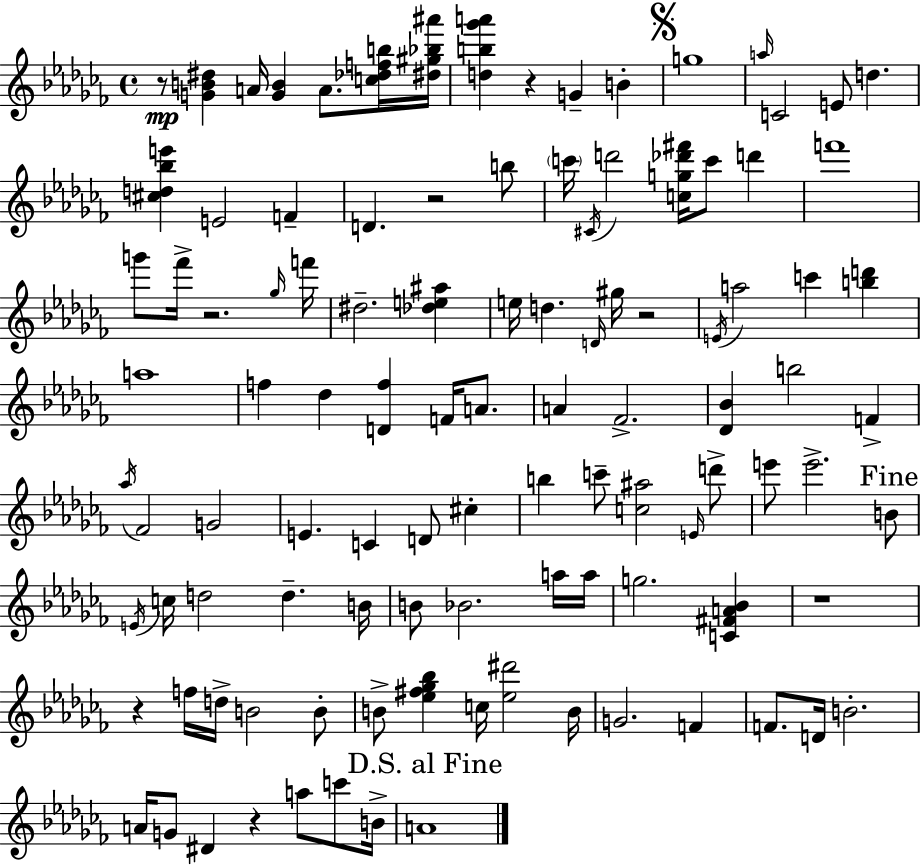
X:1
T:
M:C
L:1/8
K:Abm
!mp!z [=G=B^d]2 =A/2 [=G=B]2 =A3/2 [=c_d=f=b]/2 [^d^g_b^a']/2 | [=d=bg'=a']2 z2 !tenuto!=G2 .=B2 !segno!| =g8 | {=a/2} =C4 =E =d3 |
[^c=db=e']2 =E4 !tenuto!=F2 | =D3 z4 =b | =c'/2 {/^C/2} =d'4 [=c=g_d'^f']/2 =c' =d'2 | =f'8 |
=g' !accent!f'/2 z6 {_g/2} =f'/2 | !tenuto!^d6 [_d=e^a]2 | =e/2 =d3 {=D/2} ^g/2 z4 | {/=E/2} =a4 =c'2 [=b=d']2 |
=a8 | =f2 d2 [=D=f]2 =F/2 =A3/2 | =A2 !accent!F6 | [DB]2 =b4 !accent!=F2 |
{/a/2} F4 =G4 | =E3 =C2 =D .^c2 | =b2 !tenuto!=c' [=c^a]4 {=E/2} !accent!=d' | =e' !accent!=e'6 =B "^Fine"|
{/=E/2} =c/2 =d4 !tenuto!=d3 =B/2 | =B _B6 =a/2 =a/2 | =g6 [=C^F=AB]2 | z8 |
z2 =f/2 !accent!=d/2 =B4 .=B | !accent!=B [e^fg_b]2 =c/2 [e^d']4 =B/2 | =G6 =F2 | =F3/2 =D/2 .=B6 |
=A/2 =G ^D2 z2 =a =c' !accent!=B/2 | =A8 "^D.S. al Fine"|]